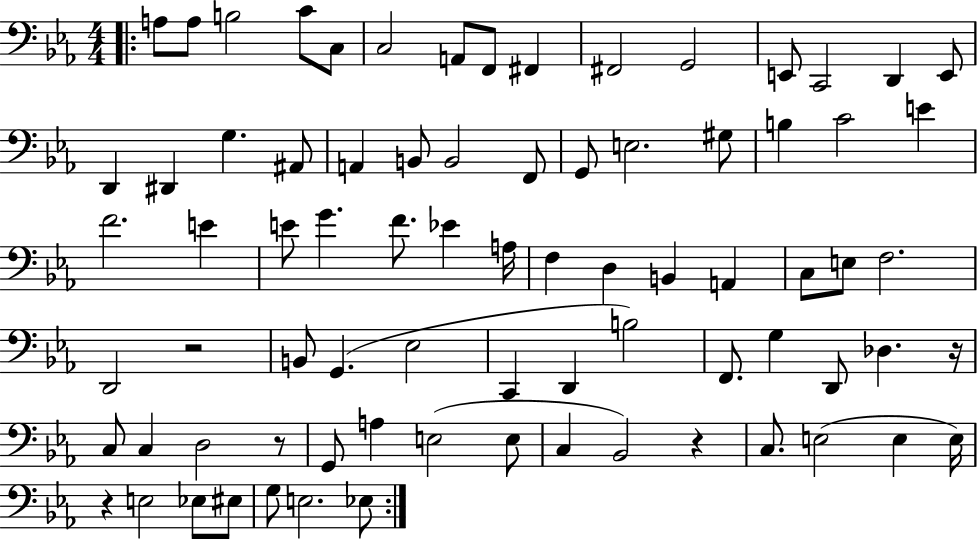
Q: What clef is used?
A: bass